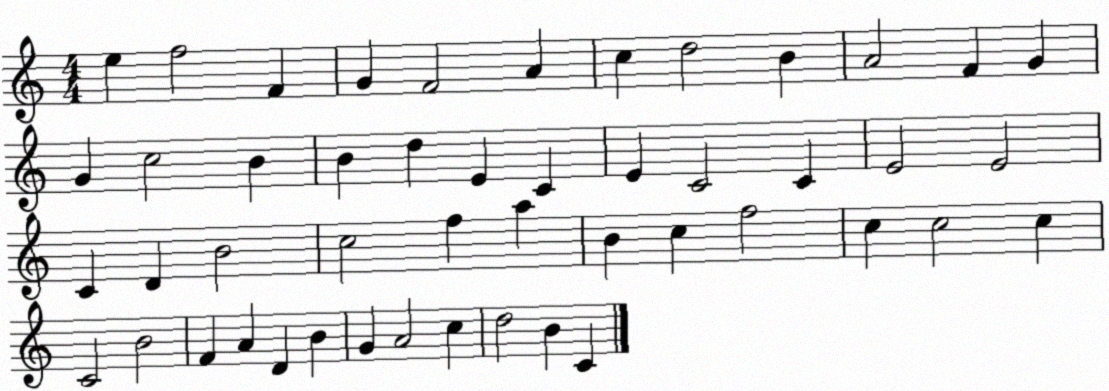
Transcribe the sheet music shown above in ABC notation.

X:1
T:
M:4/4
L:1/8
K:C
e2 f4 F2 | G2 F4 A2 | c2 d4 B2 | A4 F2 G2 |
G2 c4 B2 | B2 d2 E2 C2 | E2 C4 C2 | E4 E4 |
C2 D2 B4 | c4 f2 a2 | B2 c2 f4 | c2 c4 c2 |
C4 B4 | F2 A2 D2 B2 | G2 A4 c2 | d4 B2 C2 |]